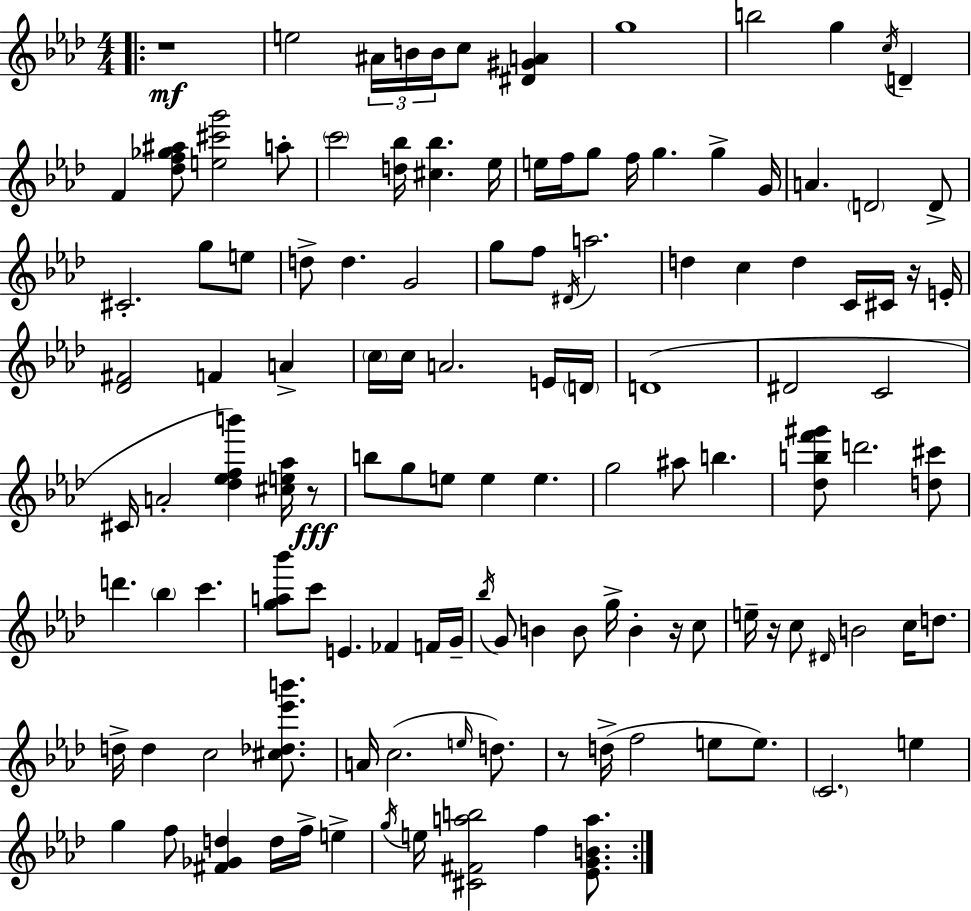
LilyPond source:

{
  \clef treble
  \numericTimeSignature
  \time 4/4
  \key aes \major
  \repeat volta 2 { \bar ".|:" r1\mf | e''2 \tuplet 3/2 { ais'16 b'16 b'16 } c''8 <dis' gis' a'>4 | g''1 | b''2 g''4 \acciaccatura { c''16 } d'4-- | \break f'4 <des'' f'' ges'' ais''>8 <e'' cis''' g'''>2 a''8-. | \parenthesize c'''2 <d'' bes''>16 <cis'' bes''>4. ees''16 | e''16 f''16 g''8 f''16 g''4. g''4-> g'16 | a'4. \parenthesize d'2 d'8-> | \break cis'2.-. g''8 e''8 | d''8-> d''4. g'2 | g''8 f''8 \acciaccatura { dis'16 } a''2. | d''4 c''4 d''4 c'16 cis'16 r16 e'16-. | \break <des' fis'>2 f'4 a'4-> | \parenthesize c''16 c''16 a'2. e'16 \parenthesize d'16 | d'1( | dis'2 c'2 | \break cis'16 a'2-. <des'' ees'' f'' b'''>4) <cis'' e'' aes''>16 r8\fff | b''8 g''8 e''8 e''4 e''4. | g''2 ais''8 b''4. | <des'' b'' f''' gis'''>8 d'''2. <d'' cis'''>8 | \break d'''4. \parenthesize bes''4 c'''4. | <g'' a'' bes'''>8 c'''8 e'4. fes'4 f'16 g'16-- | \acciaccatura { bes''16 } g'8 b'4 b'8 g''16-> b'4-. r16 c''8 | e''16-- r16 c''8 \grace { dis'16 } b'2 c''16 d''8. | \break d''16-> d''4 c''2 <cis'' des'' ees''' b'''>8. | a'16 c''2.( \grace { e''16 } d''8.) | r8 d''16->( f''2 e''8 e''8.) | \parenthesize c'2. e''4 | \break g''4 f''8 <fis' ges' d''>4 d''16 f''16-> e''4-> | \acciaccatura { g''16 } e''16 <cis' fis' a'' b''>2 f''4 <ees' g' b' a''>8. | }
}